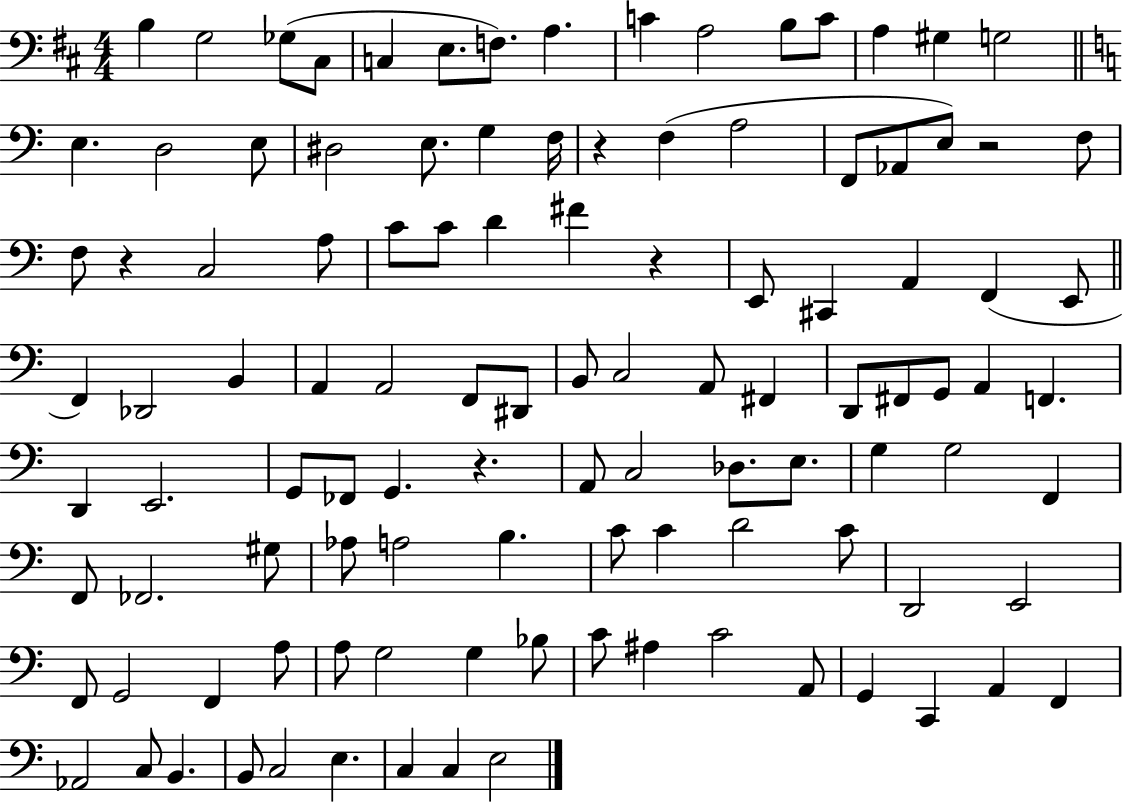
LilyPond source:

{
  \clef bass
  \numericTimeSignature
  \time 4/4
  \key d \major
  b4 g2 ges8( cis8 | c4 e8. f8.) a4. | c'4 a2 b8 c'8 | a4 gis4 g2 | \break \bar "||" \break \key a \minor e4. d2 e8 | dis2 e8. g4 f16 | r4 f4( a2 | f,8 aes,8 e8) r2 f8 | \break f8 r4 c2 a8 | c'8 c'8 d'4 fis'4 r4 | e,8 cis,4 a,4 f,4( e,8 | \bar "||" \break \key c \major f,4) des,2 b,4 | a,4 a,2 f,8 dis,8 | b,8 c2 a,8 fis,4 | d,8 fis,8 g,8 a,4 f,4. | \break d,4 e,2. | g,8 fes,8 g,4. r4. | a,8 c2 des8. e8. | g4 g2 f,4 | \break f,8 fes,2. gis8 | aes8 a2 b4. | c'8 c'4 d'2 c'8 | d,2 e,2 | \break f,8 g,2 f,4 a8 | a8 g2 g4 bes8 | c'8 ais4 c'2 a,8 | g,4 c,4 a,4 f,4 | \break aes,2 c8 b,4. | b,8 c2 e4. | c4 c4 e2 | \bar "|."
}